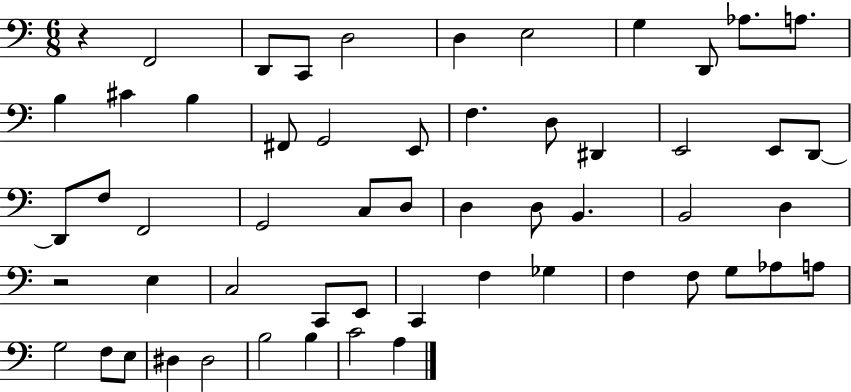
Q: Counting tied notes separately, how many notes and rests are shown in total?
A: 56